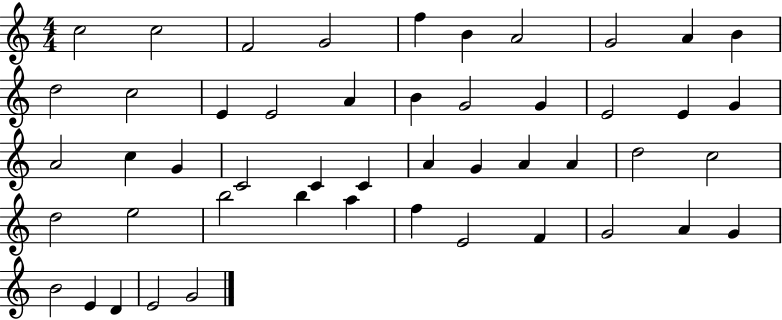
X:1
T:
M:4/4
L:1/8
K:C
c4 c4 | F4 G4 | f2 B2 A4 | G4 A2 B2 |
d4 c4 | E2 E4 A2 | B2 G4 G2 | E4 E2 G2 |
A4 c2 G2 | C4 C2 C2 | A2 G2 A2 A2 | d4 c4 |
d4 e4 | b4 b2 a2 | f2 E4 F2 | G4 A2 G2 |
B4 E2 D2 | E4 G4 |]